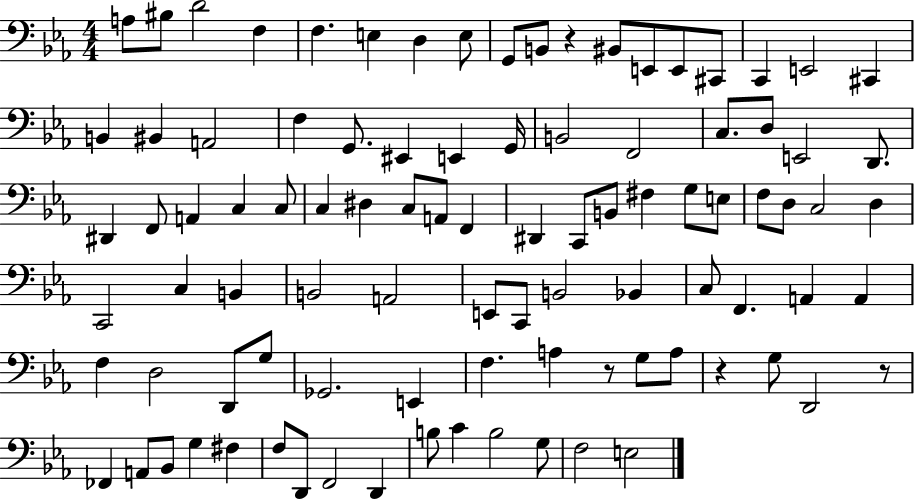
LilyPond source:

{
  \clef bass
  \numericTimeSignature
  \time 4/4
  \key ees \major
  a8 bis8 d'2 f4 | f4. e4 d4 e8 | g,8 b,8 r4 bis,8 e,8 e,8 cis,8 | c,4 e,2 cis,4 | \break b,4 bis,4 a,2 | f4 g,8. eis,4 e,4 g,16 | b,2 f,2 | c8. d8 e,2 d,8. | \break dis,4 f,8 a,4 c4 c8 | c4 dis4 c8 a,8 f,4 | dis,4 c,8 b,8 fis4 g8 e8 | f8 d8 c2 d4 | \break c,2 c4 b,4 | b,2 a,2 | e,8 c,8 b,2 bes,4 | c8 f,4. a,4 a,4 | \break f4 d2 d,8 g8 | ges,2. e,4 | f4. a4 r8 g8 a8 | r4 g8 d,2 r8 | \break fes,4 a,8 bes,8 g4 fis4 | f8 d,8 f,2 d,4 | b8 c'4 b2 g8 | f2 e2 | \break \bar "|."
}